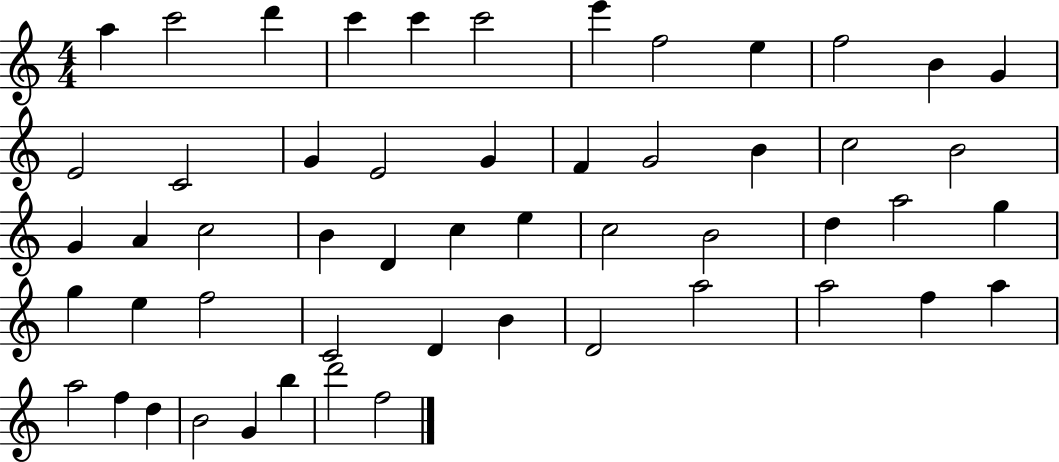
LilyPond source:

{
  \clef treble
  \numericTimeSignature
  \time 4/4
  \key c \major
  a''4 c'''2 d'''4 | c'''4 c'''4 c'''2 | e'''4 f''2 e''4 | f''2 b'4 g'4 | \break e'2 c'2 | g'4 e'2 g'4 | f'4 g'2 b'4 | c''2 b'2 | \break g'4 a'4 c''2 | b'4 d'4 c''4 e''4 | c''2 b'2 | d''4 a''2 g''4 | \break g''4 e''4 f''2 | c'2 d'4 b'4 | d'2 a''2 | a''2 f''4 a''4 | \break a''2 f''4 d''4 | b'2 g'4 b''4 | d'''2 f''2 | \bar "|."
}